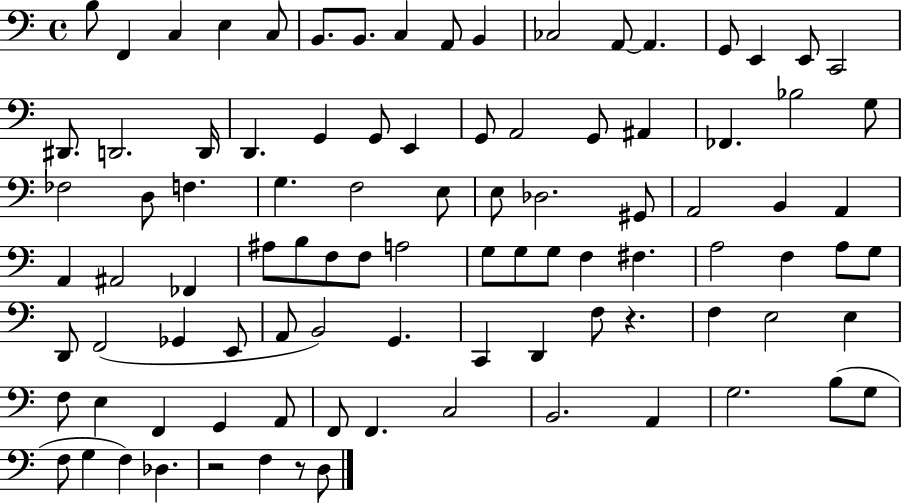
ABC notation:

X:1
T:
M:C
L:1/8
K:C clef=bass
B, F,,2 C,2 E,2 C, | B,,3/2 B,,3/2 C,2 A,, B,,2 | _C,4 A,,- A,,3 | G,, E,,2 E,, C,,4 |
^D,,3/2 =D,,6 =D,,/2 | D,,3 G,,2 G,, E,,2 | G,, A,,4 G,, ^A,,2 | _F,,3 _B,4 G, |
_F,4 D, =F,3 | G,3 F,4 E, | E, _D,6 ^G,, | A,,4 B,,2 A,,2 |
A,,2 ^A,,4 _F,,2 | ^A, B, F, F, =A,4 | G, G, G, F,2 ^F,3 | A,4 F,2 A, G, |
D,, (F,,4 _G,,2 E,, | A,, B,,4) G,,3 | C,,2 D,,2 F, z3 | F,2 E,4 E,2 |
F, E,2 F,,2 G,,2 A,, | F,, F,,3 C,4 | B,,6 A,,2 | G,6 (B, G, |
F, G,2 F,2) _D,3 | z4 F,2 z D, |]